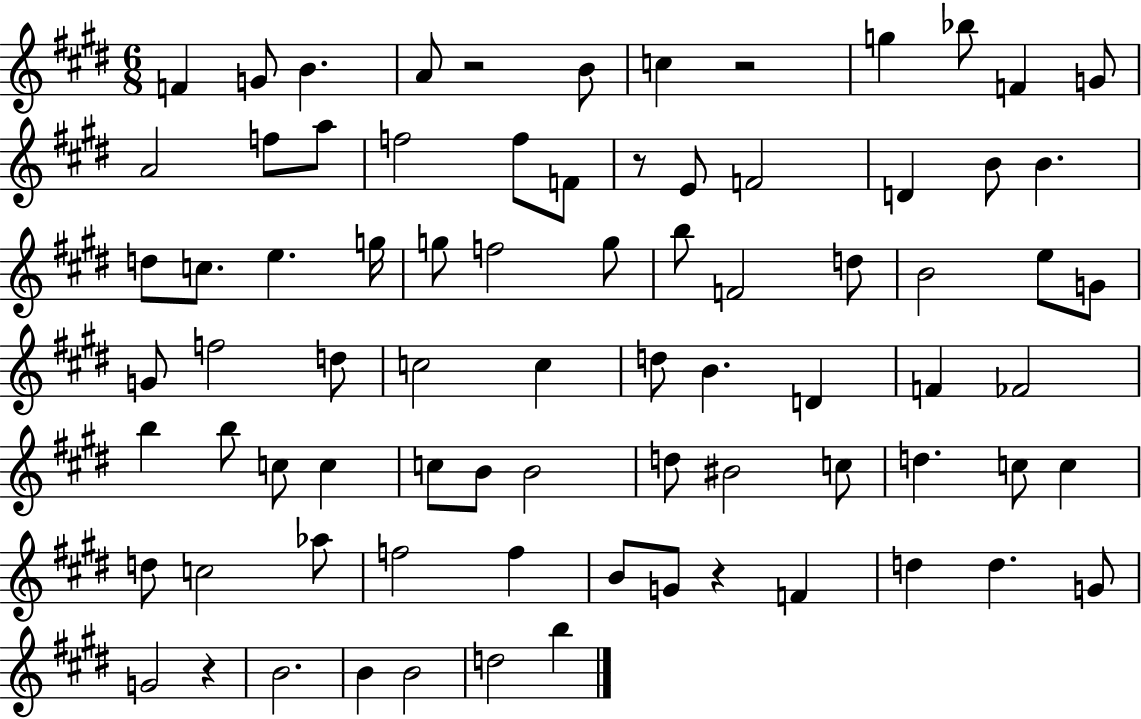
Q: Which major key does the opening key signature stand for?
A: E major